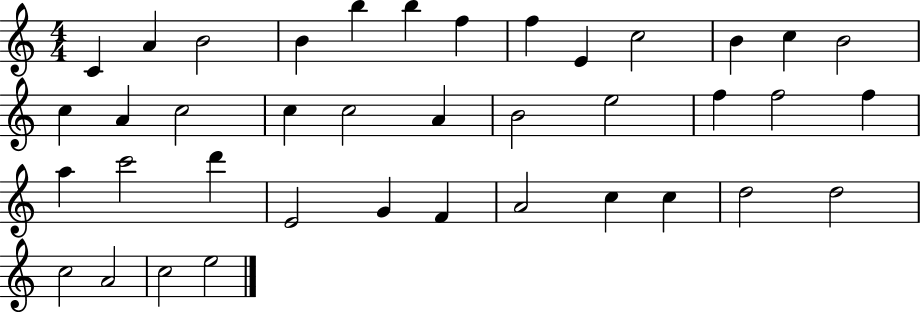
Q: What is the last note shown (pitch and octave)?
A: E5